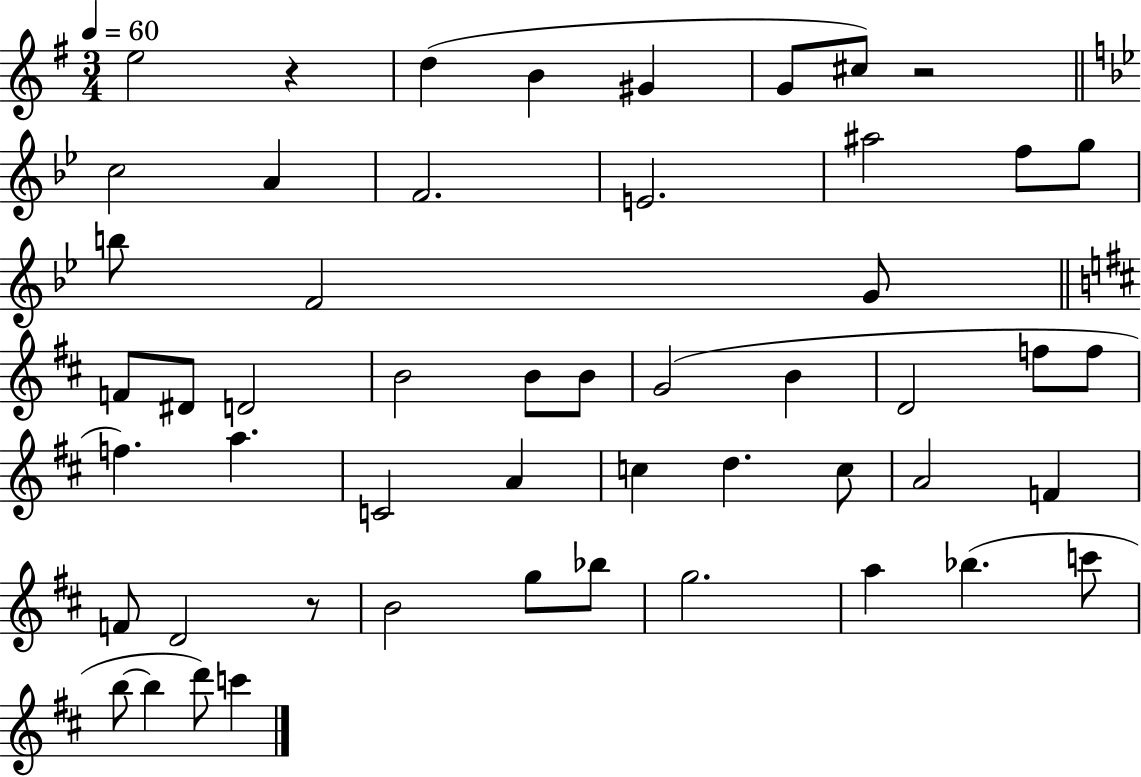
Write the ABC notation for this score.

X:1
T:
M:3/4
L:1/8
Q:1/4=60
K:G
e4 z2 | (d2 B2 ^G2 | G ^c) z4 ||
K:Bb
c4 A2 | F6 | =E6 | ^a4 f g |
=b F4 G ||
K:D
=F ^D =D4 | B4 B B | (G4 B2 | D4 =f =f |
=f3) a3 | =C4 A2 | =c2 d3 =c | A4 =F2 |
=F D4 z | B4 g _b | g6 | a2 (_b3 =c' |
b- b2 d') =c'2 |]